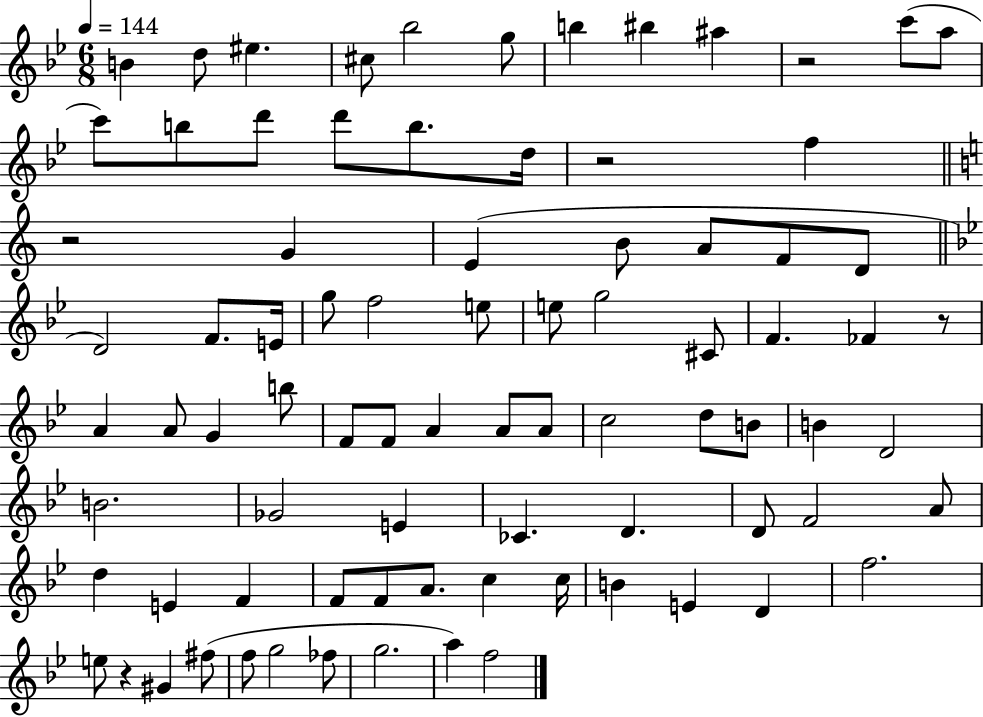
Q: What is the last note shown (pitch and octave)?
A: F5